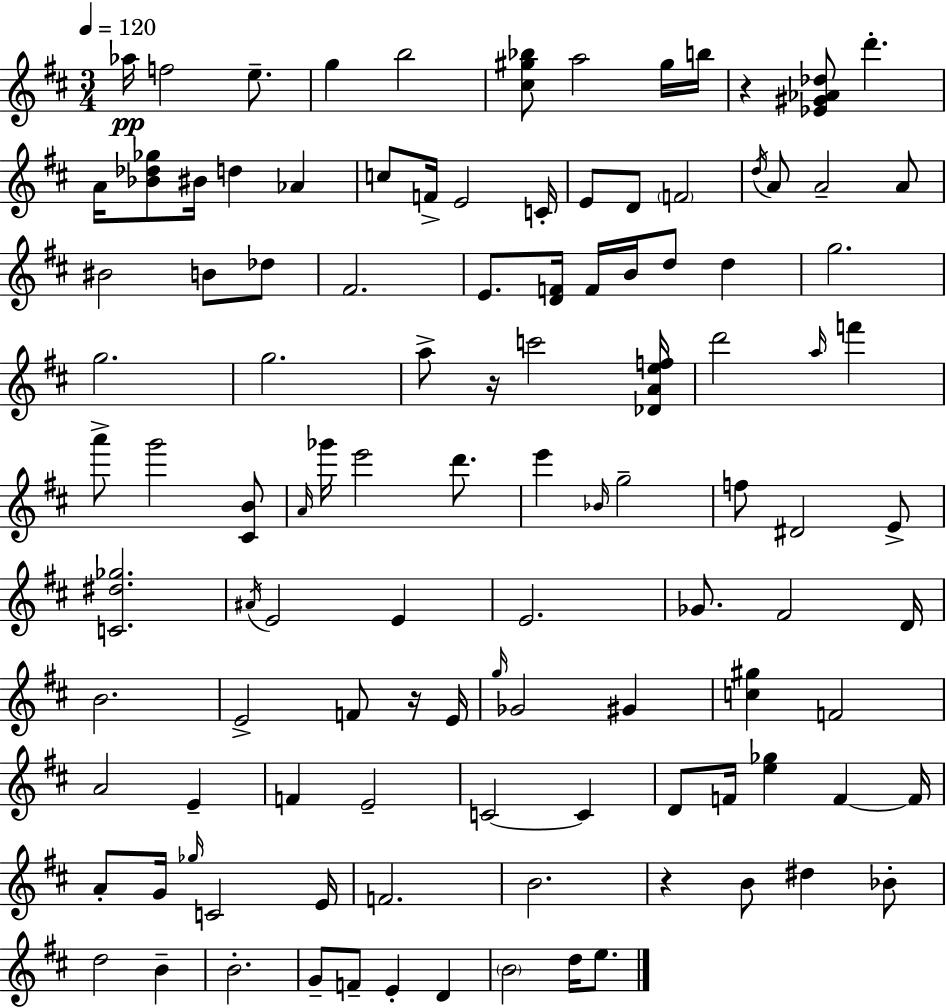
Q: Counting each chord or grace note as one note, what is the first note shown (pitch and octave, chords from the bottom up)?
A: Ab5